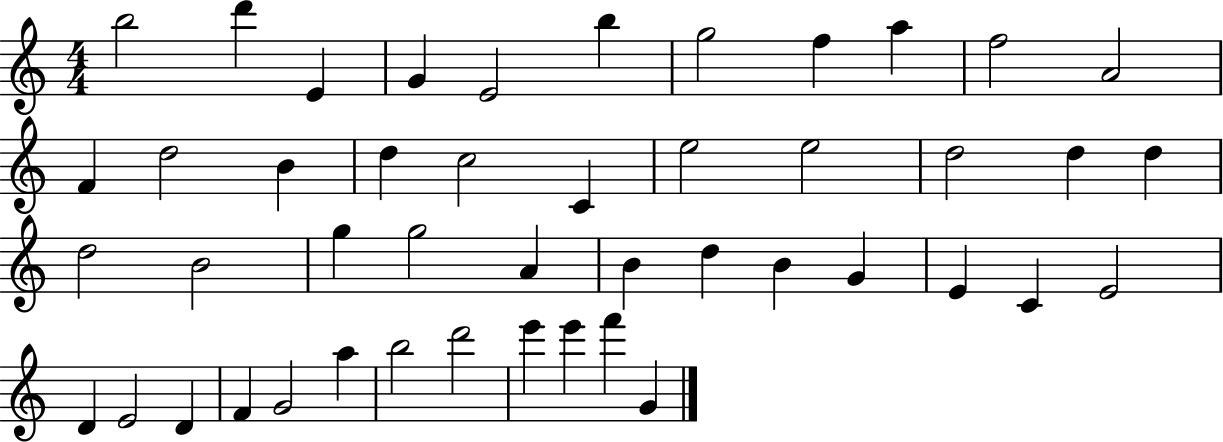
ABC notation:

X:1
T:
M:4/4
L:1/8
K:C
b4 d'2 E2 | G2 E4 b2 | g4 f2 a2 | f4 A4 |
F2 d4 B2 | d2 c4 C2 | e4 e4 | d4 d2 d2 |
d4 B4 | g2 g4 A2 | B2 d2 B2 G2 | E2 C2 E4 |
D2 E4 D2 | F2 G4 a2 | b4 d'4 | e'2 e'2 f'2 G2 |]